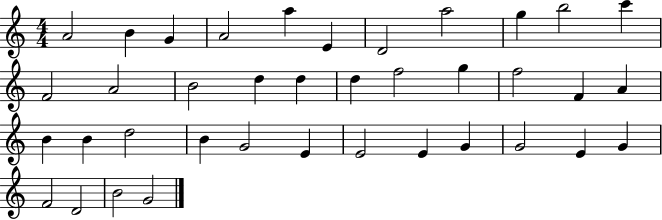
{
  \clef treble
  \numericTimeSignature
  \time 4/4
  \key c \major
  a'2 b'4 g'4 | a'2 a''4 e'4 | d'2 a''2 | g''4 b''2 c'''4 | \break f'2 a'2 | b'2 d''4 d''4 | d''4 f''2 g''4 | f''2 f'4 a'4 | \break b'4 b'4 d''2 | b'4 g'2 e'4 | e'2 e'4 g'4 | g'2 e'4 g'4 | \break f'2 d'2 | b'2 g'2 | \bar "|."
}